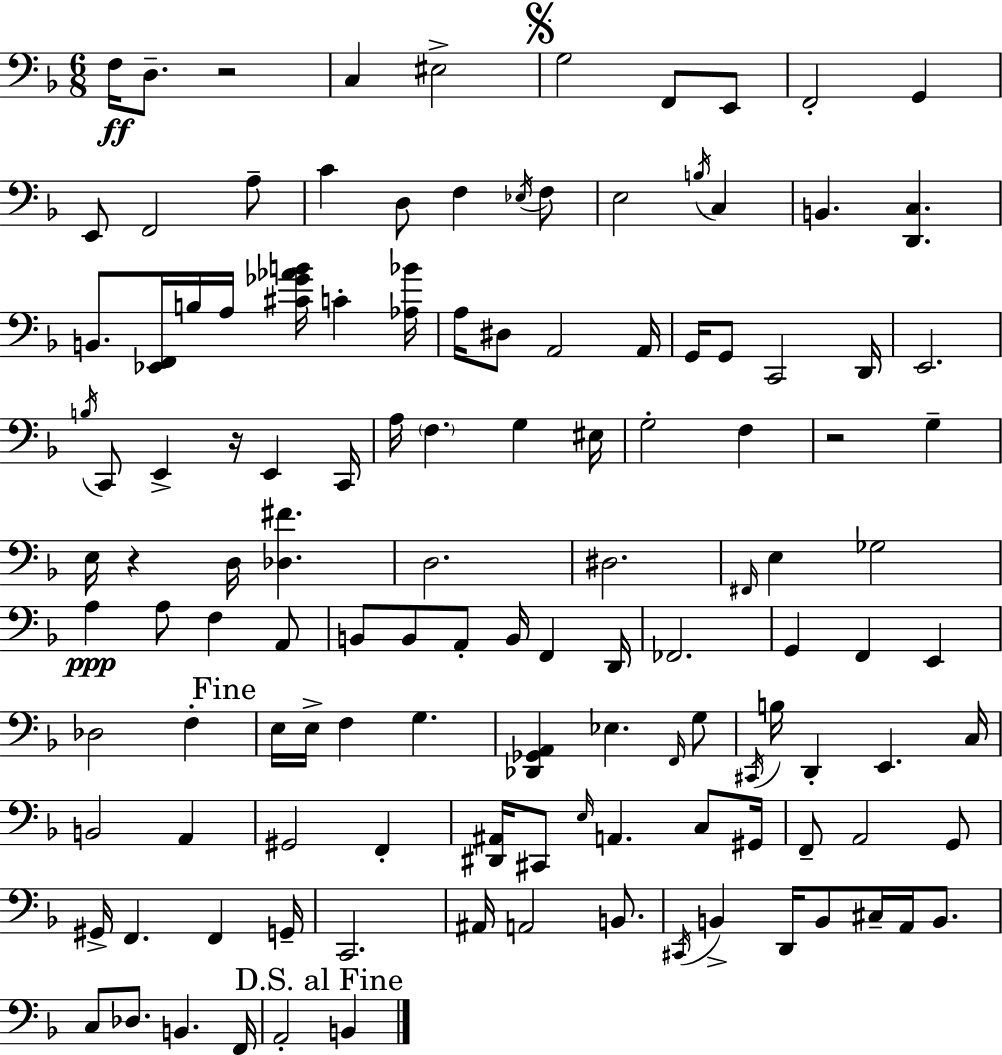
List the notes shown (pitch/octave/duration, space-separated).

F3/s D3/e. R/h C3/q E#3/h G3/h F2/e E2/e F2/h G2/q E2/e F2/h A3/e C4/q D3/e F3/q {Eb3/s} F3/e E3/h {B3/s} C3/q B2/q. [D2,C3]/q. B2/e. [Eb2,F2]/s B3/s A3/s [C#4,Gb4,Ab4,B4]/s C4/q [Ab3,Bb4]/s A3/s D#3/e A2/h A2/s G2/s G2/e C2/h D2/s E2/h. {B3/s} C2/e E2/q R/s E2/q C2/s A3/s F3/q. G3/q E#3/s G3/h F3/q R/h G3/q E3/s R/q D3/s [Db3,F#4]/q. D3/h. D#3/h. {F#2/s} E3/q Gb3/h A3/q A3/e F3/q A2/e B2/e B2/e A2/e B2/s F2/q D2/s Fb2/h. G2/q F2/q E2/q Db3/h F3/q E3/s E3/s F3/q G3/q. [Db2,Gb2,A2]/q Eb3/q. {F2/s} G3/e {C#2/s} B3/s D2/q E2/q. C3/s B2/h A2/q G#2/h F2/q [D#2,A#2]/s C#2/e {E3/s} A2/q. C3/e G#2/s F2/e A2/h G2/e G#2/s F2/q. F2/q G2/s C2/h. A#2/s A2/h B2/e. {C#2/s} B2/q D2/s B2/e C#3/s A2/s B2/e. C3/e Db3/e. B2/q. F2/s A2/h B2/q